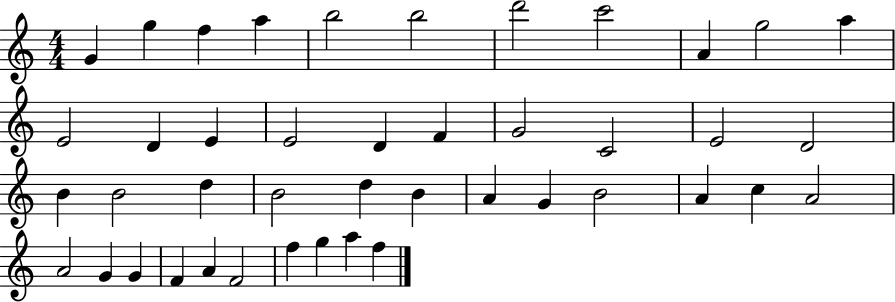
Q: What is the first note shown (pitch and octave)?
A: G4